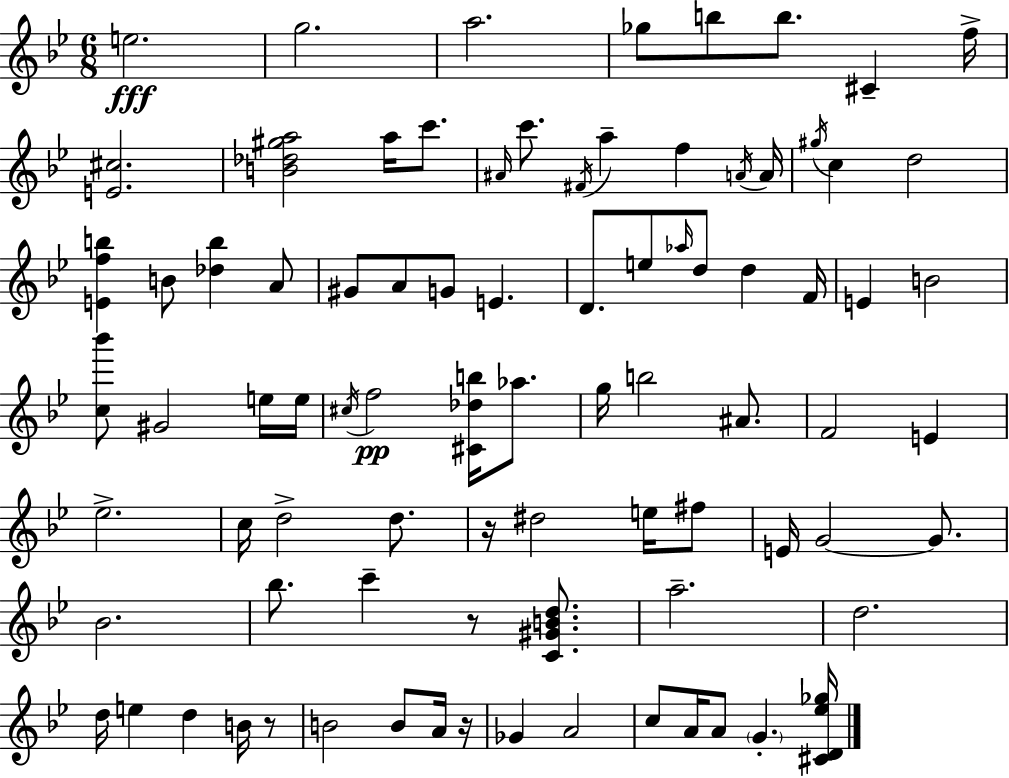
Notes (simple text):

E5/h. G5/h. A5/h. Gb5/e B5/e B5/e. C#4/q F5/s [E4,C#5]/h. [B4,Db5,G#5,A5]/h A5/s C6/e. {A#4/s} C6/e. {F#4/s} A5/q F5/q {A4/s} A4/s {G#5/s} C5/q D5/h [E4,F5,B5]/q B4/e [Db5,B5]/q A4/e G#4/e A4/e G4/e E4/q. D4/e. E5/e {Ab5/s} D5/e D5/q F4/s E4/q B4/h [C5,Bb6]/e G#4/h E5/s E5/s {C#5/s} F5/h [C#4,Db5,B5]/s Ab5/e. G5/s B5/h A#4/e. F4/h E4/q Eb5/h. C5/s D5/h D5/e. R/s D#5/h E5/s F#5/e E4/s G4/h G4/e. Bb4/h. Bb5/e. C6/q R/e [C4,G#4,B4,D5]/e. A5/h. D5/h. D5/s E5/q D5/q B4/s R/e B4/h B4/e A4/s R/s Gb4/q A4/h C5/e A4/s A4/e G4/q. [C#4,D4,Eb5,Gb5]/s